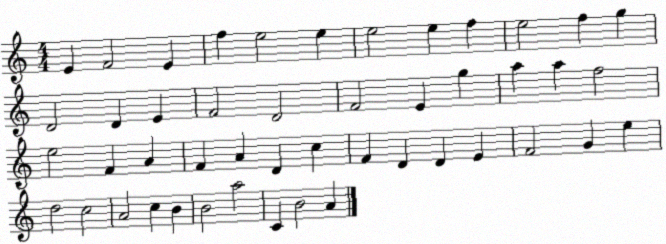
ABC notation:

X:1
T:
M:4/4
L:1/8
K:C
E2 F4 E2 | f2 e4 e2 | e4 e2 f2 | e4 f2 g2 |
D4 D2 E2 | F4 D4 | F4 E2 g2 | a2 a2 f4 |
e4 F2 A2 | F2 A2 D2 c2 | F2 D2 D2 E2 | F4 G2 e2 |
d4 c4 | A4 c2 B2 | B4 a4 | C2 B4 A2 |]